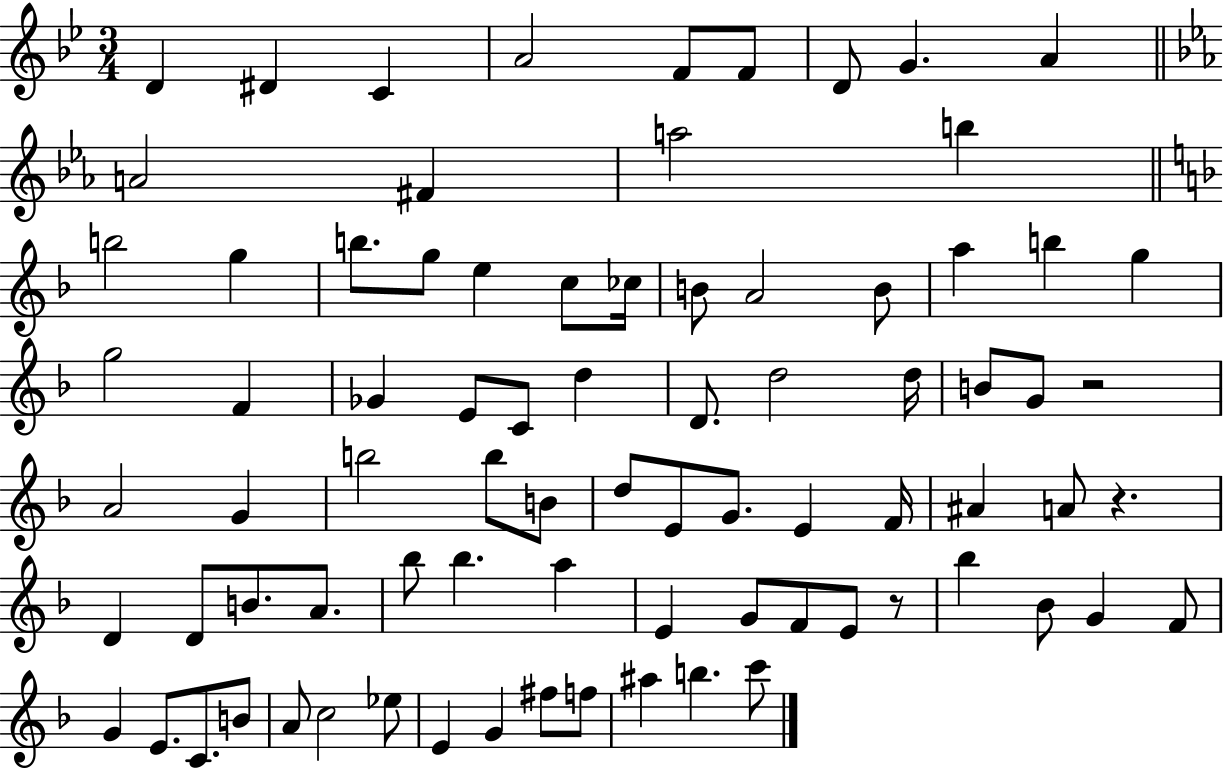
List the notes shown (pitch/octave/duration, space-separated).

D4/q D#4/q C4/q A4/h F4/e F4/e D4/e G4/q. A4/q A4/h F#4/q A5/h B5/q B5/h G5/q B5/e. G5/e E5/q C5/e Cb5/s B4/e A4/h B4/e A5/q B5/q G5/q G5/h F4/q Gb4/q E4/e C4/e D5/q D4/e. D5/h D5/s B4/e G4/e R/h A4/h G4/q B5/h B5/e B4/e D5/e E4/e G4/e. E4/q F4/s A#4/q A4/e R/q. D4/q D4/e B4/e. A4/e. Bb5/e Bb5/q. A5/q E4/q G4/e F4/e E4/e R/e Bb5/q Bb4/e G4/q F4/e G4/q E4/e. C4/e. B4/e A4/e C5/h Eb5/e E4/q G4/q F#5/e F5/e A#5/q B5/q. C6/e